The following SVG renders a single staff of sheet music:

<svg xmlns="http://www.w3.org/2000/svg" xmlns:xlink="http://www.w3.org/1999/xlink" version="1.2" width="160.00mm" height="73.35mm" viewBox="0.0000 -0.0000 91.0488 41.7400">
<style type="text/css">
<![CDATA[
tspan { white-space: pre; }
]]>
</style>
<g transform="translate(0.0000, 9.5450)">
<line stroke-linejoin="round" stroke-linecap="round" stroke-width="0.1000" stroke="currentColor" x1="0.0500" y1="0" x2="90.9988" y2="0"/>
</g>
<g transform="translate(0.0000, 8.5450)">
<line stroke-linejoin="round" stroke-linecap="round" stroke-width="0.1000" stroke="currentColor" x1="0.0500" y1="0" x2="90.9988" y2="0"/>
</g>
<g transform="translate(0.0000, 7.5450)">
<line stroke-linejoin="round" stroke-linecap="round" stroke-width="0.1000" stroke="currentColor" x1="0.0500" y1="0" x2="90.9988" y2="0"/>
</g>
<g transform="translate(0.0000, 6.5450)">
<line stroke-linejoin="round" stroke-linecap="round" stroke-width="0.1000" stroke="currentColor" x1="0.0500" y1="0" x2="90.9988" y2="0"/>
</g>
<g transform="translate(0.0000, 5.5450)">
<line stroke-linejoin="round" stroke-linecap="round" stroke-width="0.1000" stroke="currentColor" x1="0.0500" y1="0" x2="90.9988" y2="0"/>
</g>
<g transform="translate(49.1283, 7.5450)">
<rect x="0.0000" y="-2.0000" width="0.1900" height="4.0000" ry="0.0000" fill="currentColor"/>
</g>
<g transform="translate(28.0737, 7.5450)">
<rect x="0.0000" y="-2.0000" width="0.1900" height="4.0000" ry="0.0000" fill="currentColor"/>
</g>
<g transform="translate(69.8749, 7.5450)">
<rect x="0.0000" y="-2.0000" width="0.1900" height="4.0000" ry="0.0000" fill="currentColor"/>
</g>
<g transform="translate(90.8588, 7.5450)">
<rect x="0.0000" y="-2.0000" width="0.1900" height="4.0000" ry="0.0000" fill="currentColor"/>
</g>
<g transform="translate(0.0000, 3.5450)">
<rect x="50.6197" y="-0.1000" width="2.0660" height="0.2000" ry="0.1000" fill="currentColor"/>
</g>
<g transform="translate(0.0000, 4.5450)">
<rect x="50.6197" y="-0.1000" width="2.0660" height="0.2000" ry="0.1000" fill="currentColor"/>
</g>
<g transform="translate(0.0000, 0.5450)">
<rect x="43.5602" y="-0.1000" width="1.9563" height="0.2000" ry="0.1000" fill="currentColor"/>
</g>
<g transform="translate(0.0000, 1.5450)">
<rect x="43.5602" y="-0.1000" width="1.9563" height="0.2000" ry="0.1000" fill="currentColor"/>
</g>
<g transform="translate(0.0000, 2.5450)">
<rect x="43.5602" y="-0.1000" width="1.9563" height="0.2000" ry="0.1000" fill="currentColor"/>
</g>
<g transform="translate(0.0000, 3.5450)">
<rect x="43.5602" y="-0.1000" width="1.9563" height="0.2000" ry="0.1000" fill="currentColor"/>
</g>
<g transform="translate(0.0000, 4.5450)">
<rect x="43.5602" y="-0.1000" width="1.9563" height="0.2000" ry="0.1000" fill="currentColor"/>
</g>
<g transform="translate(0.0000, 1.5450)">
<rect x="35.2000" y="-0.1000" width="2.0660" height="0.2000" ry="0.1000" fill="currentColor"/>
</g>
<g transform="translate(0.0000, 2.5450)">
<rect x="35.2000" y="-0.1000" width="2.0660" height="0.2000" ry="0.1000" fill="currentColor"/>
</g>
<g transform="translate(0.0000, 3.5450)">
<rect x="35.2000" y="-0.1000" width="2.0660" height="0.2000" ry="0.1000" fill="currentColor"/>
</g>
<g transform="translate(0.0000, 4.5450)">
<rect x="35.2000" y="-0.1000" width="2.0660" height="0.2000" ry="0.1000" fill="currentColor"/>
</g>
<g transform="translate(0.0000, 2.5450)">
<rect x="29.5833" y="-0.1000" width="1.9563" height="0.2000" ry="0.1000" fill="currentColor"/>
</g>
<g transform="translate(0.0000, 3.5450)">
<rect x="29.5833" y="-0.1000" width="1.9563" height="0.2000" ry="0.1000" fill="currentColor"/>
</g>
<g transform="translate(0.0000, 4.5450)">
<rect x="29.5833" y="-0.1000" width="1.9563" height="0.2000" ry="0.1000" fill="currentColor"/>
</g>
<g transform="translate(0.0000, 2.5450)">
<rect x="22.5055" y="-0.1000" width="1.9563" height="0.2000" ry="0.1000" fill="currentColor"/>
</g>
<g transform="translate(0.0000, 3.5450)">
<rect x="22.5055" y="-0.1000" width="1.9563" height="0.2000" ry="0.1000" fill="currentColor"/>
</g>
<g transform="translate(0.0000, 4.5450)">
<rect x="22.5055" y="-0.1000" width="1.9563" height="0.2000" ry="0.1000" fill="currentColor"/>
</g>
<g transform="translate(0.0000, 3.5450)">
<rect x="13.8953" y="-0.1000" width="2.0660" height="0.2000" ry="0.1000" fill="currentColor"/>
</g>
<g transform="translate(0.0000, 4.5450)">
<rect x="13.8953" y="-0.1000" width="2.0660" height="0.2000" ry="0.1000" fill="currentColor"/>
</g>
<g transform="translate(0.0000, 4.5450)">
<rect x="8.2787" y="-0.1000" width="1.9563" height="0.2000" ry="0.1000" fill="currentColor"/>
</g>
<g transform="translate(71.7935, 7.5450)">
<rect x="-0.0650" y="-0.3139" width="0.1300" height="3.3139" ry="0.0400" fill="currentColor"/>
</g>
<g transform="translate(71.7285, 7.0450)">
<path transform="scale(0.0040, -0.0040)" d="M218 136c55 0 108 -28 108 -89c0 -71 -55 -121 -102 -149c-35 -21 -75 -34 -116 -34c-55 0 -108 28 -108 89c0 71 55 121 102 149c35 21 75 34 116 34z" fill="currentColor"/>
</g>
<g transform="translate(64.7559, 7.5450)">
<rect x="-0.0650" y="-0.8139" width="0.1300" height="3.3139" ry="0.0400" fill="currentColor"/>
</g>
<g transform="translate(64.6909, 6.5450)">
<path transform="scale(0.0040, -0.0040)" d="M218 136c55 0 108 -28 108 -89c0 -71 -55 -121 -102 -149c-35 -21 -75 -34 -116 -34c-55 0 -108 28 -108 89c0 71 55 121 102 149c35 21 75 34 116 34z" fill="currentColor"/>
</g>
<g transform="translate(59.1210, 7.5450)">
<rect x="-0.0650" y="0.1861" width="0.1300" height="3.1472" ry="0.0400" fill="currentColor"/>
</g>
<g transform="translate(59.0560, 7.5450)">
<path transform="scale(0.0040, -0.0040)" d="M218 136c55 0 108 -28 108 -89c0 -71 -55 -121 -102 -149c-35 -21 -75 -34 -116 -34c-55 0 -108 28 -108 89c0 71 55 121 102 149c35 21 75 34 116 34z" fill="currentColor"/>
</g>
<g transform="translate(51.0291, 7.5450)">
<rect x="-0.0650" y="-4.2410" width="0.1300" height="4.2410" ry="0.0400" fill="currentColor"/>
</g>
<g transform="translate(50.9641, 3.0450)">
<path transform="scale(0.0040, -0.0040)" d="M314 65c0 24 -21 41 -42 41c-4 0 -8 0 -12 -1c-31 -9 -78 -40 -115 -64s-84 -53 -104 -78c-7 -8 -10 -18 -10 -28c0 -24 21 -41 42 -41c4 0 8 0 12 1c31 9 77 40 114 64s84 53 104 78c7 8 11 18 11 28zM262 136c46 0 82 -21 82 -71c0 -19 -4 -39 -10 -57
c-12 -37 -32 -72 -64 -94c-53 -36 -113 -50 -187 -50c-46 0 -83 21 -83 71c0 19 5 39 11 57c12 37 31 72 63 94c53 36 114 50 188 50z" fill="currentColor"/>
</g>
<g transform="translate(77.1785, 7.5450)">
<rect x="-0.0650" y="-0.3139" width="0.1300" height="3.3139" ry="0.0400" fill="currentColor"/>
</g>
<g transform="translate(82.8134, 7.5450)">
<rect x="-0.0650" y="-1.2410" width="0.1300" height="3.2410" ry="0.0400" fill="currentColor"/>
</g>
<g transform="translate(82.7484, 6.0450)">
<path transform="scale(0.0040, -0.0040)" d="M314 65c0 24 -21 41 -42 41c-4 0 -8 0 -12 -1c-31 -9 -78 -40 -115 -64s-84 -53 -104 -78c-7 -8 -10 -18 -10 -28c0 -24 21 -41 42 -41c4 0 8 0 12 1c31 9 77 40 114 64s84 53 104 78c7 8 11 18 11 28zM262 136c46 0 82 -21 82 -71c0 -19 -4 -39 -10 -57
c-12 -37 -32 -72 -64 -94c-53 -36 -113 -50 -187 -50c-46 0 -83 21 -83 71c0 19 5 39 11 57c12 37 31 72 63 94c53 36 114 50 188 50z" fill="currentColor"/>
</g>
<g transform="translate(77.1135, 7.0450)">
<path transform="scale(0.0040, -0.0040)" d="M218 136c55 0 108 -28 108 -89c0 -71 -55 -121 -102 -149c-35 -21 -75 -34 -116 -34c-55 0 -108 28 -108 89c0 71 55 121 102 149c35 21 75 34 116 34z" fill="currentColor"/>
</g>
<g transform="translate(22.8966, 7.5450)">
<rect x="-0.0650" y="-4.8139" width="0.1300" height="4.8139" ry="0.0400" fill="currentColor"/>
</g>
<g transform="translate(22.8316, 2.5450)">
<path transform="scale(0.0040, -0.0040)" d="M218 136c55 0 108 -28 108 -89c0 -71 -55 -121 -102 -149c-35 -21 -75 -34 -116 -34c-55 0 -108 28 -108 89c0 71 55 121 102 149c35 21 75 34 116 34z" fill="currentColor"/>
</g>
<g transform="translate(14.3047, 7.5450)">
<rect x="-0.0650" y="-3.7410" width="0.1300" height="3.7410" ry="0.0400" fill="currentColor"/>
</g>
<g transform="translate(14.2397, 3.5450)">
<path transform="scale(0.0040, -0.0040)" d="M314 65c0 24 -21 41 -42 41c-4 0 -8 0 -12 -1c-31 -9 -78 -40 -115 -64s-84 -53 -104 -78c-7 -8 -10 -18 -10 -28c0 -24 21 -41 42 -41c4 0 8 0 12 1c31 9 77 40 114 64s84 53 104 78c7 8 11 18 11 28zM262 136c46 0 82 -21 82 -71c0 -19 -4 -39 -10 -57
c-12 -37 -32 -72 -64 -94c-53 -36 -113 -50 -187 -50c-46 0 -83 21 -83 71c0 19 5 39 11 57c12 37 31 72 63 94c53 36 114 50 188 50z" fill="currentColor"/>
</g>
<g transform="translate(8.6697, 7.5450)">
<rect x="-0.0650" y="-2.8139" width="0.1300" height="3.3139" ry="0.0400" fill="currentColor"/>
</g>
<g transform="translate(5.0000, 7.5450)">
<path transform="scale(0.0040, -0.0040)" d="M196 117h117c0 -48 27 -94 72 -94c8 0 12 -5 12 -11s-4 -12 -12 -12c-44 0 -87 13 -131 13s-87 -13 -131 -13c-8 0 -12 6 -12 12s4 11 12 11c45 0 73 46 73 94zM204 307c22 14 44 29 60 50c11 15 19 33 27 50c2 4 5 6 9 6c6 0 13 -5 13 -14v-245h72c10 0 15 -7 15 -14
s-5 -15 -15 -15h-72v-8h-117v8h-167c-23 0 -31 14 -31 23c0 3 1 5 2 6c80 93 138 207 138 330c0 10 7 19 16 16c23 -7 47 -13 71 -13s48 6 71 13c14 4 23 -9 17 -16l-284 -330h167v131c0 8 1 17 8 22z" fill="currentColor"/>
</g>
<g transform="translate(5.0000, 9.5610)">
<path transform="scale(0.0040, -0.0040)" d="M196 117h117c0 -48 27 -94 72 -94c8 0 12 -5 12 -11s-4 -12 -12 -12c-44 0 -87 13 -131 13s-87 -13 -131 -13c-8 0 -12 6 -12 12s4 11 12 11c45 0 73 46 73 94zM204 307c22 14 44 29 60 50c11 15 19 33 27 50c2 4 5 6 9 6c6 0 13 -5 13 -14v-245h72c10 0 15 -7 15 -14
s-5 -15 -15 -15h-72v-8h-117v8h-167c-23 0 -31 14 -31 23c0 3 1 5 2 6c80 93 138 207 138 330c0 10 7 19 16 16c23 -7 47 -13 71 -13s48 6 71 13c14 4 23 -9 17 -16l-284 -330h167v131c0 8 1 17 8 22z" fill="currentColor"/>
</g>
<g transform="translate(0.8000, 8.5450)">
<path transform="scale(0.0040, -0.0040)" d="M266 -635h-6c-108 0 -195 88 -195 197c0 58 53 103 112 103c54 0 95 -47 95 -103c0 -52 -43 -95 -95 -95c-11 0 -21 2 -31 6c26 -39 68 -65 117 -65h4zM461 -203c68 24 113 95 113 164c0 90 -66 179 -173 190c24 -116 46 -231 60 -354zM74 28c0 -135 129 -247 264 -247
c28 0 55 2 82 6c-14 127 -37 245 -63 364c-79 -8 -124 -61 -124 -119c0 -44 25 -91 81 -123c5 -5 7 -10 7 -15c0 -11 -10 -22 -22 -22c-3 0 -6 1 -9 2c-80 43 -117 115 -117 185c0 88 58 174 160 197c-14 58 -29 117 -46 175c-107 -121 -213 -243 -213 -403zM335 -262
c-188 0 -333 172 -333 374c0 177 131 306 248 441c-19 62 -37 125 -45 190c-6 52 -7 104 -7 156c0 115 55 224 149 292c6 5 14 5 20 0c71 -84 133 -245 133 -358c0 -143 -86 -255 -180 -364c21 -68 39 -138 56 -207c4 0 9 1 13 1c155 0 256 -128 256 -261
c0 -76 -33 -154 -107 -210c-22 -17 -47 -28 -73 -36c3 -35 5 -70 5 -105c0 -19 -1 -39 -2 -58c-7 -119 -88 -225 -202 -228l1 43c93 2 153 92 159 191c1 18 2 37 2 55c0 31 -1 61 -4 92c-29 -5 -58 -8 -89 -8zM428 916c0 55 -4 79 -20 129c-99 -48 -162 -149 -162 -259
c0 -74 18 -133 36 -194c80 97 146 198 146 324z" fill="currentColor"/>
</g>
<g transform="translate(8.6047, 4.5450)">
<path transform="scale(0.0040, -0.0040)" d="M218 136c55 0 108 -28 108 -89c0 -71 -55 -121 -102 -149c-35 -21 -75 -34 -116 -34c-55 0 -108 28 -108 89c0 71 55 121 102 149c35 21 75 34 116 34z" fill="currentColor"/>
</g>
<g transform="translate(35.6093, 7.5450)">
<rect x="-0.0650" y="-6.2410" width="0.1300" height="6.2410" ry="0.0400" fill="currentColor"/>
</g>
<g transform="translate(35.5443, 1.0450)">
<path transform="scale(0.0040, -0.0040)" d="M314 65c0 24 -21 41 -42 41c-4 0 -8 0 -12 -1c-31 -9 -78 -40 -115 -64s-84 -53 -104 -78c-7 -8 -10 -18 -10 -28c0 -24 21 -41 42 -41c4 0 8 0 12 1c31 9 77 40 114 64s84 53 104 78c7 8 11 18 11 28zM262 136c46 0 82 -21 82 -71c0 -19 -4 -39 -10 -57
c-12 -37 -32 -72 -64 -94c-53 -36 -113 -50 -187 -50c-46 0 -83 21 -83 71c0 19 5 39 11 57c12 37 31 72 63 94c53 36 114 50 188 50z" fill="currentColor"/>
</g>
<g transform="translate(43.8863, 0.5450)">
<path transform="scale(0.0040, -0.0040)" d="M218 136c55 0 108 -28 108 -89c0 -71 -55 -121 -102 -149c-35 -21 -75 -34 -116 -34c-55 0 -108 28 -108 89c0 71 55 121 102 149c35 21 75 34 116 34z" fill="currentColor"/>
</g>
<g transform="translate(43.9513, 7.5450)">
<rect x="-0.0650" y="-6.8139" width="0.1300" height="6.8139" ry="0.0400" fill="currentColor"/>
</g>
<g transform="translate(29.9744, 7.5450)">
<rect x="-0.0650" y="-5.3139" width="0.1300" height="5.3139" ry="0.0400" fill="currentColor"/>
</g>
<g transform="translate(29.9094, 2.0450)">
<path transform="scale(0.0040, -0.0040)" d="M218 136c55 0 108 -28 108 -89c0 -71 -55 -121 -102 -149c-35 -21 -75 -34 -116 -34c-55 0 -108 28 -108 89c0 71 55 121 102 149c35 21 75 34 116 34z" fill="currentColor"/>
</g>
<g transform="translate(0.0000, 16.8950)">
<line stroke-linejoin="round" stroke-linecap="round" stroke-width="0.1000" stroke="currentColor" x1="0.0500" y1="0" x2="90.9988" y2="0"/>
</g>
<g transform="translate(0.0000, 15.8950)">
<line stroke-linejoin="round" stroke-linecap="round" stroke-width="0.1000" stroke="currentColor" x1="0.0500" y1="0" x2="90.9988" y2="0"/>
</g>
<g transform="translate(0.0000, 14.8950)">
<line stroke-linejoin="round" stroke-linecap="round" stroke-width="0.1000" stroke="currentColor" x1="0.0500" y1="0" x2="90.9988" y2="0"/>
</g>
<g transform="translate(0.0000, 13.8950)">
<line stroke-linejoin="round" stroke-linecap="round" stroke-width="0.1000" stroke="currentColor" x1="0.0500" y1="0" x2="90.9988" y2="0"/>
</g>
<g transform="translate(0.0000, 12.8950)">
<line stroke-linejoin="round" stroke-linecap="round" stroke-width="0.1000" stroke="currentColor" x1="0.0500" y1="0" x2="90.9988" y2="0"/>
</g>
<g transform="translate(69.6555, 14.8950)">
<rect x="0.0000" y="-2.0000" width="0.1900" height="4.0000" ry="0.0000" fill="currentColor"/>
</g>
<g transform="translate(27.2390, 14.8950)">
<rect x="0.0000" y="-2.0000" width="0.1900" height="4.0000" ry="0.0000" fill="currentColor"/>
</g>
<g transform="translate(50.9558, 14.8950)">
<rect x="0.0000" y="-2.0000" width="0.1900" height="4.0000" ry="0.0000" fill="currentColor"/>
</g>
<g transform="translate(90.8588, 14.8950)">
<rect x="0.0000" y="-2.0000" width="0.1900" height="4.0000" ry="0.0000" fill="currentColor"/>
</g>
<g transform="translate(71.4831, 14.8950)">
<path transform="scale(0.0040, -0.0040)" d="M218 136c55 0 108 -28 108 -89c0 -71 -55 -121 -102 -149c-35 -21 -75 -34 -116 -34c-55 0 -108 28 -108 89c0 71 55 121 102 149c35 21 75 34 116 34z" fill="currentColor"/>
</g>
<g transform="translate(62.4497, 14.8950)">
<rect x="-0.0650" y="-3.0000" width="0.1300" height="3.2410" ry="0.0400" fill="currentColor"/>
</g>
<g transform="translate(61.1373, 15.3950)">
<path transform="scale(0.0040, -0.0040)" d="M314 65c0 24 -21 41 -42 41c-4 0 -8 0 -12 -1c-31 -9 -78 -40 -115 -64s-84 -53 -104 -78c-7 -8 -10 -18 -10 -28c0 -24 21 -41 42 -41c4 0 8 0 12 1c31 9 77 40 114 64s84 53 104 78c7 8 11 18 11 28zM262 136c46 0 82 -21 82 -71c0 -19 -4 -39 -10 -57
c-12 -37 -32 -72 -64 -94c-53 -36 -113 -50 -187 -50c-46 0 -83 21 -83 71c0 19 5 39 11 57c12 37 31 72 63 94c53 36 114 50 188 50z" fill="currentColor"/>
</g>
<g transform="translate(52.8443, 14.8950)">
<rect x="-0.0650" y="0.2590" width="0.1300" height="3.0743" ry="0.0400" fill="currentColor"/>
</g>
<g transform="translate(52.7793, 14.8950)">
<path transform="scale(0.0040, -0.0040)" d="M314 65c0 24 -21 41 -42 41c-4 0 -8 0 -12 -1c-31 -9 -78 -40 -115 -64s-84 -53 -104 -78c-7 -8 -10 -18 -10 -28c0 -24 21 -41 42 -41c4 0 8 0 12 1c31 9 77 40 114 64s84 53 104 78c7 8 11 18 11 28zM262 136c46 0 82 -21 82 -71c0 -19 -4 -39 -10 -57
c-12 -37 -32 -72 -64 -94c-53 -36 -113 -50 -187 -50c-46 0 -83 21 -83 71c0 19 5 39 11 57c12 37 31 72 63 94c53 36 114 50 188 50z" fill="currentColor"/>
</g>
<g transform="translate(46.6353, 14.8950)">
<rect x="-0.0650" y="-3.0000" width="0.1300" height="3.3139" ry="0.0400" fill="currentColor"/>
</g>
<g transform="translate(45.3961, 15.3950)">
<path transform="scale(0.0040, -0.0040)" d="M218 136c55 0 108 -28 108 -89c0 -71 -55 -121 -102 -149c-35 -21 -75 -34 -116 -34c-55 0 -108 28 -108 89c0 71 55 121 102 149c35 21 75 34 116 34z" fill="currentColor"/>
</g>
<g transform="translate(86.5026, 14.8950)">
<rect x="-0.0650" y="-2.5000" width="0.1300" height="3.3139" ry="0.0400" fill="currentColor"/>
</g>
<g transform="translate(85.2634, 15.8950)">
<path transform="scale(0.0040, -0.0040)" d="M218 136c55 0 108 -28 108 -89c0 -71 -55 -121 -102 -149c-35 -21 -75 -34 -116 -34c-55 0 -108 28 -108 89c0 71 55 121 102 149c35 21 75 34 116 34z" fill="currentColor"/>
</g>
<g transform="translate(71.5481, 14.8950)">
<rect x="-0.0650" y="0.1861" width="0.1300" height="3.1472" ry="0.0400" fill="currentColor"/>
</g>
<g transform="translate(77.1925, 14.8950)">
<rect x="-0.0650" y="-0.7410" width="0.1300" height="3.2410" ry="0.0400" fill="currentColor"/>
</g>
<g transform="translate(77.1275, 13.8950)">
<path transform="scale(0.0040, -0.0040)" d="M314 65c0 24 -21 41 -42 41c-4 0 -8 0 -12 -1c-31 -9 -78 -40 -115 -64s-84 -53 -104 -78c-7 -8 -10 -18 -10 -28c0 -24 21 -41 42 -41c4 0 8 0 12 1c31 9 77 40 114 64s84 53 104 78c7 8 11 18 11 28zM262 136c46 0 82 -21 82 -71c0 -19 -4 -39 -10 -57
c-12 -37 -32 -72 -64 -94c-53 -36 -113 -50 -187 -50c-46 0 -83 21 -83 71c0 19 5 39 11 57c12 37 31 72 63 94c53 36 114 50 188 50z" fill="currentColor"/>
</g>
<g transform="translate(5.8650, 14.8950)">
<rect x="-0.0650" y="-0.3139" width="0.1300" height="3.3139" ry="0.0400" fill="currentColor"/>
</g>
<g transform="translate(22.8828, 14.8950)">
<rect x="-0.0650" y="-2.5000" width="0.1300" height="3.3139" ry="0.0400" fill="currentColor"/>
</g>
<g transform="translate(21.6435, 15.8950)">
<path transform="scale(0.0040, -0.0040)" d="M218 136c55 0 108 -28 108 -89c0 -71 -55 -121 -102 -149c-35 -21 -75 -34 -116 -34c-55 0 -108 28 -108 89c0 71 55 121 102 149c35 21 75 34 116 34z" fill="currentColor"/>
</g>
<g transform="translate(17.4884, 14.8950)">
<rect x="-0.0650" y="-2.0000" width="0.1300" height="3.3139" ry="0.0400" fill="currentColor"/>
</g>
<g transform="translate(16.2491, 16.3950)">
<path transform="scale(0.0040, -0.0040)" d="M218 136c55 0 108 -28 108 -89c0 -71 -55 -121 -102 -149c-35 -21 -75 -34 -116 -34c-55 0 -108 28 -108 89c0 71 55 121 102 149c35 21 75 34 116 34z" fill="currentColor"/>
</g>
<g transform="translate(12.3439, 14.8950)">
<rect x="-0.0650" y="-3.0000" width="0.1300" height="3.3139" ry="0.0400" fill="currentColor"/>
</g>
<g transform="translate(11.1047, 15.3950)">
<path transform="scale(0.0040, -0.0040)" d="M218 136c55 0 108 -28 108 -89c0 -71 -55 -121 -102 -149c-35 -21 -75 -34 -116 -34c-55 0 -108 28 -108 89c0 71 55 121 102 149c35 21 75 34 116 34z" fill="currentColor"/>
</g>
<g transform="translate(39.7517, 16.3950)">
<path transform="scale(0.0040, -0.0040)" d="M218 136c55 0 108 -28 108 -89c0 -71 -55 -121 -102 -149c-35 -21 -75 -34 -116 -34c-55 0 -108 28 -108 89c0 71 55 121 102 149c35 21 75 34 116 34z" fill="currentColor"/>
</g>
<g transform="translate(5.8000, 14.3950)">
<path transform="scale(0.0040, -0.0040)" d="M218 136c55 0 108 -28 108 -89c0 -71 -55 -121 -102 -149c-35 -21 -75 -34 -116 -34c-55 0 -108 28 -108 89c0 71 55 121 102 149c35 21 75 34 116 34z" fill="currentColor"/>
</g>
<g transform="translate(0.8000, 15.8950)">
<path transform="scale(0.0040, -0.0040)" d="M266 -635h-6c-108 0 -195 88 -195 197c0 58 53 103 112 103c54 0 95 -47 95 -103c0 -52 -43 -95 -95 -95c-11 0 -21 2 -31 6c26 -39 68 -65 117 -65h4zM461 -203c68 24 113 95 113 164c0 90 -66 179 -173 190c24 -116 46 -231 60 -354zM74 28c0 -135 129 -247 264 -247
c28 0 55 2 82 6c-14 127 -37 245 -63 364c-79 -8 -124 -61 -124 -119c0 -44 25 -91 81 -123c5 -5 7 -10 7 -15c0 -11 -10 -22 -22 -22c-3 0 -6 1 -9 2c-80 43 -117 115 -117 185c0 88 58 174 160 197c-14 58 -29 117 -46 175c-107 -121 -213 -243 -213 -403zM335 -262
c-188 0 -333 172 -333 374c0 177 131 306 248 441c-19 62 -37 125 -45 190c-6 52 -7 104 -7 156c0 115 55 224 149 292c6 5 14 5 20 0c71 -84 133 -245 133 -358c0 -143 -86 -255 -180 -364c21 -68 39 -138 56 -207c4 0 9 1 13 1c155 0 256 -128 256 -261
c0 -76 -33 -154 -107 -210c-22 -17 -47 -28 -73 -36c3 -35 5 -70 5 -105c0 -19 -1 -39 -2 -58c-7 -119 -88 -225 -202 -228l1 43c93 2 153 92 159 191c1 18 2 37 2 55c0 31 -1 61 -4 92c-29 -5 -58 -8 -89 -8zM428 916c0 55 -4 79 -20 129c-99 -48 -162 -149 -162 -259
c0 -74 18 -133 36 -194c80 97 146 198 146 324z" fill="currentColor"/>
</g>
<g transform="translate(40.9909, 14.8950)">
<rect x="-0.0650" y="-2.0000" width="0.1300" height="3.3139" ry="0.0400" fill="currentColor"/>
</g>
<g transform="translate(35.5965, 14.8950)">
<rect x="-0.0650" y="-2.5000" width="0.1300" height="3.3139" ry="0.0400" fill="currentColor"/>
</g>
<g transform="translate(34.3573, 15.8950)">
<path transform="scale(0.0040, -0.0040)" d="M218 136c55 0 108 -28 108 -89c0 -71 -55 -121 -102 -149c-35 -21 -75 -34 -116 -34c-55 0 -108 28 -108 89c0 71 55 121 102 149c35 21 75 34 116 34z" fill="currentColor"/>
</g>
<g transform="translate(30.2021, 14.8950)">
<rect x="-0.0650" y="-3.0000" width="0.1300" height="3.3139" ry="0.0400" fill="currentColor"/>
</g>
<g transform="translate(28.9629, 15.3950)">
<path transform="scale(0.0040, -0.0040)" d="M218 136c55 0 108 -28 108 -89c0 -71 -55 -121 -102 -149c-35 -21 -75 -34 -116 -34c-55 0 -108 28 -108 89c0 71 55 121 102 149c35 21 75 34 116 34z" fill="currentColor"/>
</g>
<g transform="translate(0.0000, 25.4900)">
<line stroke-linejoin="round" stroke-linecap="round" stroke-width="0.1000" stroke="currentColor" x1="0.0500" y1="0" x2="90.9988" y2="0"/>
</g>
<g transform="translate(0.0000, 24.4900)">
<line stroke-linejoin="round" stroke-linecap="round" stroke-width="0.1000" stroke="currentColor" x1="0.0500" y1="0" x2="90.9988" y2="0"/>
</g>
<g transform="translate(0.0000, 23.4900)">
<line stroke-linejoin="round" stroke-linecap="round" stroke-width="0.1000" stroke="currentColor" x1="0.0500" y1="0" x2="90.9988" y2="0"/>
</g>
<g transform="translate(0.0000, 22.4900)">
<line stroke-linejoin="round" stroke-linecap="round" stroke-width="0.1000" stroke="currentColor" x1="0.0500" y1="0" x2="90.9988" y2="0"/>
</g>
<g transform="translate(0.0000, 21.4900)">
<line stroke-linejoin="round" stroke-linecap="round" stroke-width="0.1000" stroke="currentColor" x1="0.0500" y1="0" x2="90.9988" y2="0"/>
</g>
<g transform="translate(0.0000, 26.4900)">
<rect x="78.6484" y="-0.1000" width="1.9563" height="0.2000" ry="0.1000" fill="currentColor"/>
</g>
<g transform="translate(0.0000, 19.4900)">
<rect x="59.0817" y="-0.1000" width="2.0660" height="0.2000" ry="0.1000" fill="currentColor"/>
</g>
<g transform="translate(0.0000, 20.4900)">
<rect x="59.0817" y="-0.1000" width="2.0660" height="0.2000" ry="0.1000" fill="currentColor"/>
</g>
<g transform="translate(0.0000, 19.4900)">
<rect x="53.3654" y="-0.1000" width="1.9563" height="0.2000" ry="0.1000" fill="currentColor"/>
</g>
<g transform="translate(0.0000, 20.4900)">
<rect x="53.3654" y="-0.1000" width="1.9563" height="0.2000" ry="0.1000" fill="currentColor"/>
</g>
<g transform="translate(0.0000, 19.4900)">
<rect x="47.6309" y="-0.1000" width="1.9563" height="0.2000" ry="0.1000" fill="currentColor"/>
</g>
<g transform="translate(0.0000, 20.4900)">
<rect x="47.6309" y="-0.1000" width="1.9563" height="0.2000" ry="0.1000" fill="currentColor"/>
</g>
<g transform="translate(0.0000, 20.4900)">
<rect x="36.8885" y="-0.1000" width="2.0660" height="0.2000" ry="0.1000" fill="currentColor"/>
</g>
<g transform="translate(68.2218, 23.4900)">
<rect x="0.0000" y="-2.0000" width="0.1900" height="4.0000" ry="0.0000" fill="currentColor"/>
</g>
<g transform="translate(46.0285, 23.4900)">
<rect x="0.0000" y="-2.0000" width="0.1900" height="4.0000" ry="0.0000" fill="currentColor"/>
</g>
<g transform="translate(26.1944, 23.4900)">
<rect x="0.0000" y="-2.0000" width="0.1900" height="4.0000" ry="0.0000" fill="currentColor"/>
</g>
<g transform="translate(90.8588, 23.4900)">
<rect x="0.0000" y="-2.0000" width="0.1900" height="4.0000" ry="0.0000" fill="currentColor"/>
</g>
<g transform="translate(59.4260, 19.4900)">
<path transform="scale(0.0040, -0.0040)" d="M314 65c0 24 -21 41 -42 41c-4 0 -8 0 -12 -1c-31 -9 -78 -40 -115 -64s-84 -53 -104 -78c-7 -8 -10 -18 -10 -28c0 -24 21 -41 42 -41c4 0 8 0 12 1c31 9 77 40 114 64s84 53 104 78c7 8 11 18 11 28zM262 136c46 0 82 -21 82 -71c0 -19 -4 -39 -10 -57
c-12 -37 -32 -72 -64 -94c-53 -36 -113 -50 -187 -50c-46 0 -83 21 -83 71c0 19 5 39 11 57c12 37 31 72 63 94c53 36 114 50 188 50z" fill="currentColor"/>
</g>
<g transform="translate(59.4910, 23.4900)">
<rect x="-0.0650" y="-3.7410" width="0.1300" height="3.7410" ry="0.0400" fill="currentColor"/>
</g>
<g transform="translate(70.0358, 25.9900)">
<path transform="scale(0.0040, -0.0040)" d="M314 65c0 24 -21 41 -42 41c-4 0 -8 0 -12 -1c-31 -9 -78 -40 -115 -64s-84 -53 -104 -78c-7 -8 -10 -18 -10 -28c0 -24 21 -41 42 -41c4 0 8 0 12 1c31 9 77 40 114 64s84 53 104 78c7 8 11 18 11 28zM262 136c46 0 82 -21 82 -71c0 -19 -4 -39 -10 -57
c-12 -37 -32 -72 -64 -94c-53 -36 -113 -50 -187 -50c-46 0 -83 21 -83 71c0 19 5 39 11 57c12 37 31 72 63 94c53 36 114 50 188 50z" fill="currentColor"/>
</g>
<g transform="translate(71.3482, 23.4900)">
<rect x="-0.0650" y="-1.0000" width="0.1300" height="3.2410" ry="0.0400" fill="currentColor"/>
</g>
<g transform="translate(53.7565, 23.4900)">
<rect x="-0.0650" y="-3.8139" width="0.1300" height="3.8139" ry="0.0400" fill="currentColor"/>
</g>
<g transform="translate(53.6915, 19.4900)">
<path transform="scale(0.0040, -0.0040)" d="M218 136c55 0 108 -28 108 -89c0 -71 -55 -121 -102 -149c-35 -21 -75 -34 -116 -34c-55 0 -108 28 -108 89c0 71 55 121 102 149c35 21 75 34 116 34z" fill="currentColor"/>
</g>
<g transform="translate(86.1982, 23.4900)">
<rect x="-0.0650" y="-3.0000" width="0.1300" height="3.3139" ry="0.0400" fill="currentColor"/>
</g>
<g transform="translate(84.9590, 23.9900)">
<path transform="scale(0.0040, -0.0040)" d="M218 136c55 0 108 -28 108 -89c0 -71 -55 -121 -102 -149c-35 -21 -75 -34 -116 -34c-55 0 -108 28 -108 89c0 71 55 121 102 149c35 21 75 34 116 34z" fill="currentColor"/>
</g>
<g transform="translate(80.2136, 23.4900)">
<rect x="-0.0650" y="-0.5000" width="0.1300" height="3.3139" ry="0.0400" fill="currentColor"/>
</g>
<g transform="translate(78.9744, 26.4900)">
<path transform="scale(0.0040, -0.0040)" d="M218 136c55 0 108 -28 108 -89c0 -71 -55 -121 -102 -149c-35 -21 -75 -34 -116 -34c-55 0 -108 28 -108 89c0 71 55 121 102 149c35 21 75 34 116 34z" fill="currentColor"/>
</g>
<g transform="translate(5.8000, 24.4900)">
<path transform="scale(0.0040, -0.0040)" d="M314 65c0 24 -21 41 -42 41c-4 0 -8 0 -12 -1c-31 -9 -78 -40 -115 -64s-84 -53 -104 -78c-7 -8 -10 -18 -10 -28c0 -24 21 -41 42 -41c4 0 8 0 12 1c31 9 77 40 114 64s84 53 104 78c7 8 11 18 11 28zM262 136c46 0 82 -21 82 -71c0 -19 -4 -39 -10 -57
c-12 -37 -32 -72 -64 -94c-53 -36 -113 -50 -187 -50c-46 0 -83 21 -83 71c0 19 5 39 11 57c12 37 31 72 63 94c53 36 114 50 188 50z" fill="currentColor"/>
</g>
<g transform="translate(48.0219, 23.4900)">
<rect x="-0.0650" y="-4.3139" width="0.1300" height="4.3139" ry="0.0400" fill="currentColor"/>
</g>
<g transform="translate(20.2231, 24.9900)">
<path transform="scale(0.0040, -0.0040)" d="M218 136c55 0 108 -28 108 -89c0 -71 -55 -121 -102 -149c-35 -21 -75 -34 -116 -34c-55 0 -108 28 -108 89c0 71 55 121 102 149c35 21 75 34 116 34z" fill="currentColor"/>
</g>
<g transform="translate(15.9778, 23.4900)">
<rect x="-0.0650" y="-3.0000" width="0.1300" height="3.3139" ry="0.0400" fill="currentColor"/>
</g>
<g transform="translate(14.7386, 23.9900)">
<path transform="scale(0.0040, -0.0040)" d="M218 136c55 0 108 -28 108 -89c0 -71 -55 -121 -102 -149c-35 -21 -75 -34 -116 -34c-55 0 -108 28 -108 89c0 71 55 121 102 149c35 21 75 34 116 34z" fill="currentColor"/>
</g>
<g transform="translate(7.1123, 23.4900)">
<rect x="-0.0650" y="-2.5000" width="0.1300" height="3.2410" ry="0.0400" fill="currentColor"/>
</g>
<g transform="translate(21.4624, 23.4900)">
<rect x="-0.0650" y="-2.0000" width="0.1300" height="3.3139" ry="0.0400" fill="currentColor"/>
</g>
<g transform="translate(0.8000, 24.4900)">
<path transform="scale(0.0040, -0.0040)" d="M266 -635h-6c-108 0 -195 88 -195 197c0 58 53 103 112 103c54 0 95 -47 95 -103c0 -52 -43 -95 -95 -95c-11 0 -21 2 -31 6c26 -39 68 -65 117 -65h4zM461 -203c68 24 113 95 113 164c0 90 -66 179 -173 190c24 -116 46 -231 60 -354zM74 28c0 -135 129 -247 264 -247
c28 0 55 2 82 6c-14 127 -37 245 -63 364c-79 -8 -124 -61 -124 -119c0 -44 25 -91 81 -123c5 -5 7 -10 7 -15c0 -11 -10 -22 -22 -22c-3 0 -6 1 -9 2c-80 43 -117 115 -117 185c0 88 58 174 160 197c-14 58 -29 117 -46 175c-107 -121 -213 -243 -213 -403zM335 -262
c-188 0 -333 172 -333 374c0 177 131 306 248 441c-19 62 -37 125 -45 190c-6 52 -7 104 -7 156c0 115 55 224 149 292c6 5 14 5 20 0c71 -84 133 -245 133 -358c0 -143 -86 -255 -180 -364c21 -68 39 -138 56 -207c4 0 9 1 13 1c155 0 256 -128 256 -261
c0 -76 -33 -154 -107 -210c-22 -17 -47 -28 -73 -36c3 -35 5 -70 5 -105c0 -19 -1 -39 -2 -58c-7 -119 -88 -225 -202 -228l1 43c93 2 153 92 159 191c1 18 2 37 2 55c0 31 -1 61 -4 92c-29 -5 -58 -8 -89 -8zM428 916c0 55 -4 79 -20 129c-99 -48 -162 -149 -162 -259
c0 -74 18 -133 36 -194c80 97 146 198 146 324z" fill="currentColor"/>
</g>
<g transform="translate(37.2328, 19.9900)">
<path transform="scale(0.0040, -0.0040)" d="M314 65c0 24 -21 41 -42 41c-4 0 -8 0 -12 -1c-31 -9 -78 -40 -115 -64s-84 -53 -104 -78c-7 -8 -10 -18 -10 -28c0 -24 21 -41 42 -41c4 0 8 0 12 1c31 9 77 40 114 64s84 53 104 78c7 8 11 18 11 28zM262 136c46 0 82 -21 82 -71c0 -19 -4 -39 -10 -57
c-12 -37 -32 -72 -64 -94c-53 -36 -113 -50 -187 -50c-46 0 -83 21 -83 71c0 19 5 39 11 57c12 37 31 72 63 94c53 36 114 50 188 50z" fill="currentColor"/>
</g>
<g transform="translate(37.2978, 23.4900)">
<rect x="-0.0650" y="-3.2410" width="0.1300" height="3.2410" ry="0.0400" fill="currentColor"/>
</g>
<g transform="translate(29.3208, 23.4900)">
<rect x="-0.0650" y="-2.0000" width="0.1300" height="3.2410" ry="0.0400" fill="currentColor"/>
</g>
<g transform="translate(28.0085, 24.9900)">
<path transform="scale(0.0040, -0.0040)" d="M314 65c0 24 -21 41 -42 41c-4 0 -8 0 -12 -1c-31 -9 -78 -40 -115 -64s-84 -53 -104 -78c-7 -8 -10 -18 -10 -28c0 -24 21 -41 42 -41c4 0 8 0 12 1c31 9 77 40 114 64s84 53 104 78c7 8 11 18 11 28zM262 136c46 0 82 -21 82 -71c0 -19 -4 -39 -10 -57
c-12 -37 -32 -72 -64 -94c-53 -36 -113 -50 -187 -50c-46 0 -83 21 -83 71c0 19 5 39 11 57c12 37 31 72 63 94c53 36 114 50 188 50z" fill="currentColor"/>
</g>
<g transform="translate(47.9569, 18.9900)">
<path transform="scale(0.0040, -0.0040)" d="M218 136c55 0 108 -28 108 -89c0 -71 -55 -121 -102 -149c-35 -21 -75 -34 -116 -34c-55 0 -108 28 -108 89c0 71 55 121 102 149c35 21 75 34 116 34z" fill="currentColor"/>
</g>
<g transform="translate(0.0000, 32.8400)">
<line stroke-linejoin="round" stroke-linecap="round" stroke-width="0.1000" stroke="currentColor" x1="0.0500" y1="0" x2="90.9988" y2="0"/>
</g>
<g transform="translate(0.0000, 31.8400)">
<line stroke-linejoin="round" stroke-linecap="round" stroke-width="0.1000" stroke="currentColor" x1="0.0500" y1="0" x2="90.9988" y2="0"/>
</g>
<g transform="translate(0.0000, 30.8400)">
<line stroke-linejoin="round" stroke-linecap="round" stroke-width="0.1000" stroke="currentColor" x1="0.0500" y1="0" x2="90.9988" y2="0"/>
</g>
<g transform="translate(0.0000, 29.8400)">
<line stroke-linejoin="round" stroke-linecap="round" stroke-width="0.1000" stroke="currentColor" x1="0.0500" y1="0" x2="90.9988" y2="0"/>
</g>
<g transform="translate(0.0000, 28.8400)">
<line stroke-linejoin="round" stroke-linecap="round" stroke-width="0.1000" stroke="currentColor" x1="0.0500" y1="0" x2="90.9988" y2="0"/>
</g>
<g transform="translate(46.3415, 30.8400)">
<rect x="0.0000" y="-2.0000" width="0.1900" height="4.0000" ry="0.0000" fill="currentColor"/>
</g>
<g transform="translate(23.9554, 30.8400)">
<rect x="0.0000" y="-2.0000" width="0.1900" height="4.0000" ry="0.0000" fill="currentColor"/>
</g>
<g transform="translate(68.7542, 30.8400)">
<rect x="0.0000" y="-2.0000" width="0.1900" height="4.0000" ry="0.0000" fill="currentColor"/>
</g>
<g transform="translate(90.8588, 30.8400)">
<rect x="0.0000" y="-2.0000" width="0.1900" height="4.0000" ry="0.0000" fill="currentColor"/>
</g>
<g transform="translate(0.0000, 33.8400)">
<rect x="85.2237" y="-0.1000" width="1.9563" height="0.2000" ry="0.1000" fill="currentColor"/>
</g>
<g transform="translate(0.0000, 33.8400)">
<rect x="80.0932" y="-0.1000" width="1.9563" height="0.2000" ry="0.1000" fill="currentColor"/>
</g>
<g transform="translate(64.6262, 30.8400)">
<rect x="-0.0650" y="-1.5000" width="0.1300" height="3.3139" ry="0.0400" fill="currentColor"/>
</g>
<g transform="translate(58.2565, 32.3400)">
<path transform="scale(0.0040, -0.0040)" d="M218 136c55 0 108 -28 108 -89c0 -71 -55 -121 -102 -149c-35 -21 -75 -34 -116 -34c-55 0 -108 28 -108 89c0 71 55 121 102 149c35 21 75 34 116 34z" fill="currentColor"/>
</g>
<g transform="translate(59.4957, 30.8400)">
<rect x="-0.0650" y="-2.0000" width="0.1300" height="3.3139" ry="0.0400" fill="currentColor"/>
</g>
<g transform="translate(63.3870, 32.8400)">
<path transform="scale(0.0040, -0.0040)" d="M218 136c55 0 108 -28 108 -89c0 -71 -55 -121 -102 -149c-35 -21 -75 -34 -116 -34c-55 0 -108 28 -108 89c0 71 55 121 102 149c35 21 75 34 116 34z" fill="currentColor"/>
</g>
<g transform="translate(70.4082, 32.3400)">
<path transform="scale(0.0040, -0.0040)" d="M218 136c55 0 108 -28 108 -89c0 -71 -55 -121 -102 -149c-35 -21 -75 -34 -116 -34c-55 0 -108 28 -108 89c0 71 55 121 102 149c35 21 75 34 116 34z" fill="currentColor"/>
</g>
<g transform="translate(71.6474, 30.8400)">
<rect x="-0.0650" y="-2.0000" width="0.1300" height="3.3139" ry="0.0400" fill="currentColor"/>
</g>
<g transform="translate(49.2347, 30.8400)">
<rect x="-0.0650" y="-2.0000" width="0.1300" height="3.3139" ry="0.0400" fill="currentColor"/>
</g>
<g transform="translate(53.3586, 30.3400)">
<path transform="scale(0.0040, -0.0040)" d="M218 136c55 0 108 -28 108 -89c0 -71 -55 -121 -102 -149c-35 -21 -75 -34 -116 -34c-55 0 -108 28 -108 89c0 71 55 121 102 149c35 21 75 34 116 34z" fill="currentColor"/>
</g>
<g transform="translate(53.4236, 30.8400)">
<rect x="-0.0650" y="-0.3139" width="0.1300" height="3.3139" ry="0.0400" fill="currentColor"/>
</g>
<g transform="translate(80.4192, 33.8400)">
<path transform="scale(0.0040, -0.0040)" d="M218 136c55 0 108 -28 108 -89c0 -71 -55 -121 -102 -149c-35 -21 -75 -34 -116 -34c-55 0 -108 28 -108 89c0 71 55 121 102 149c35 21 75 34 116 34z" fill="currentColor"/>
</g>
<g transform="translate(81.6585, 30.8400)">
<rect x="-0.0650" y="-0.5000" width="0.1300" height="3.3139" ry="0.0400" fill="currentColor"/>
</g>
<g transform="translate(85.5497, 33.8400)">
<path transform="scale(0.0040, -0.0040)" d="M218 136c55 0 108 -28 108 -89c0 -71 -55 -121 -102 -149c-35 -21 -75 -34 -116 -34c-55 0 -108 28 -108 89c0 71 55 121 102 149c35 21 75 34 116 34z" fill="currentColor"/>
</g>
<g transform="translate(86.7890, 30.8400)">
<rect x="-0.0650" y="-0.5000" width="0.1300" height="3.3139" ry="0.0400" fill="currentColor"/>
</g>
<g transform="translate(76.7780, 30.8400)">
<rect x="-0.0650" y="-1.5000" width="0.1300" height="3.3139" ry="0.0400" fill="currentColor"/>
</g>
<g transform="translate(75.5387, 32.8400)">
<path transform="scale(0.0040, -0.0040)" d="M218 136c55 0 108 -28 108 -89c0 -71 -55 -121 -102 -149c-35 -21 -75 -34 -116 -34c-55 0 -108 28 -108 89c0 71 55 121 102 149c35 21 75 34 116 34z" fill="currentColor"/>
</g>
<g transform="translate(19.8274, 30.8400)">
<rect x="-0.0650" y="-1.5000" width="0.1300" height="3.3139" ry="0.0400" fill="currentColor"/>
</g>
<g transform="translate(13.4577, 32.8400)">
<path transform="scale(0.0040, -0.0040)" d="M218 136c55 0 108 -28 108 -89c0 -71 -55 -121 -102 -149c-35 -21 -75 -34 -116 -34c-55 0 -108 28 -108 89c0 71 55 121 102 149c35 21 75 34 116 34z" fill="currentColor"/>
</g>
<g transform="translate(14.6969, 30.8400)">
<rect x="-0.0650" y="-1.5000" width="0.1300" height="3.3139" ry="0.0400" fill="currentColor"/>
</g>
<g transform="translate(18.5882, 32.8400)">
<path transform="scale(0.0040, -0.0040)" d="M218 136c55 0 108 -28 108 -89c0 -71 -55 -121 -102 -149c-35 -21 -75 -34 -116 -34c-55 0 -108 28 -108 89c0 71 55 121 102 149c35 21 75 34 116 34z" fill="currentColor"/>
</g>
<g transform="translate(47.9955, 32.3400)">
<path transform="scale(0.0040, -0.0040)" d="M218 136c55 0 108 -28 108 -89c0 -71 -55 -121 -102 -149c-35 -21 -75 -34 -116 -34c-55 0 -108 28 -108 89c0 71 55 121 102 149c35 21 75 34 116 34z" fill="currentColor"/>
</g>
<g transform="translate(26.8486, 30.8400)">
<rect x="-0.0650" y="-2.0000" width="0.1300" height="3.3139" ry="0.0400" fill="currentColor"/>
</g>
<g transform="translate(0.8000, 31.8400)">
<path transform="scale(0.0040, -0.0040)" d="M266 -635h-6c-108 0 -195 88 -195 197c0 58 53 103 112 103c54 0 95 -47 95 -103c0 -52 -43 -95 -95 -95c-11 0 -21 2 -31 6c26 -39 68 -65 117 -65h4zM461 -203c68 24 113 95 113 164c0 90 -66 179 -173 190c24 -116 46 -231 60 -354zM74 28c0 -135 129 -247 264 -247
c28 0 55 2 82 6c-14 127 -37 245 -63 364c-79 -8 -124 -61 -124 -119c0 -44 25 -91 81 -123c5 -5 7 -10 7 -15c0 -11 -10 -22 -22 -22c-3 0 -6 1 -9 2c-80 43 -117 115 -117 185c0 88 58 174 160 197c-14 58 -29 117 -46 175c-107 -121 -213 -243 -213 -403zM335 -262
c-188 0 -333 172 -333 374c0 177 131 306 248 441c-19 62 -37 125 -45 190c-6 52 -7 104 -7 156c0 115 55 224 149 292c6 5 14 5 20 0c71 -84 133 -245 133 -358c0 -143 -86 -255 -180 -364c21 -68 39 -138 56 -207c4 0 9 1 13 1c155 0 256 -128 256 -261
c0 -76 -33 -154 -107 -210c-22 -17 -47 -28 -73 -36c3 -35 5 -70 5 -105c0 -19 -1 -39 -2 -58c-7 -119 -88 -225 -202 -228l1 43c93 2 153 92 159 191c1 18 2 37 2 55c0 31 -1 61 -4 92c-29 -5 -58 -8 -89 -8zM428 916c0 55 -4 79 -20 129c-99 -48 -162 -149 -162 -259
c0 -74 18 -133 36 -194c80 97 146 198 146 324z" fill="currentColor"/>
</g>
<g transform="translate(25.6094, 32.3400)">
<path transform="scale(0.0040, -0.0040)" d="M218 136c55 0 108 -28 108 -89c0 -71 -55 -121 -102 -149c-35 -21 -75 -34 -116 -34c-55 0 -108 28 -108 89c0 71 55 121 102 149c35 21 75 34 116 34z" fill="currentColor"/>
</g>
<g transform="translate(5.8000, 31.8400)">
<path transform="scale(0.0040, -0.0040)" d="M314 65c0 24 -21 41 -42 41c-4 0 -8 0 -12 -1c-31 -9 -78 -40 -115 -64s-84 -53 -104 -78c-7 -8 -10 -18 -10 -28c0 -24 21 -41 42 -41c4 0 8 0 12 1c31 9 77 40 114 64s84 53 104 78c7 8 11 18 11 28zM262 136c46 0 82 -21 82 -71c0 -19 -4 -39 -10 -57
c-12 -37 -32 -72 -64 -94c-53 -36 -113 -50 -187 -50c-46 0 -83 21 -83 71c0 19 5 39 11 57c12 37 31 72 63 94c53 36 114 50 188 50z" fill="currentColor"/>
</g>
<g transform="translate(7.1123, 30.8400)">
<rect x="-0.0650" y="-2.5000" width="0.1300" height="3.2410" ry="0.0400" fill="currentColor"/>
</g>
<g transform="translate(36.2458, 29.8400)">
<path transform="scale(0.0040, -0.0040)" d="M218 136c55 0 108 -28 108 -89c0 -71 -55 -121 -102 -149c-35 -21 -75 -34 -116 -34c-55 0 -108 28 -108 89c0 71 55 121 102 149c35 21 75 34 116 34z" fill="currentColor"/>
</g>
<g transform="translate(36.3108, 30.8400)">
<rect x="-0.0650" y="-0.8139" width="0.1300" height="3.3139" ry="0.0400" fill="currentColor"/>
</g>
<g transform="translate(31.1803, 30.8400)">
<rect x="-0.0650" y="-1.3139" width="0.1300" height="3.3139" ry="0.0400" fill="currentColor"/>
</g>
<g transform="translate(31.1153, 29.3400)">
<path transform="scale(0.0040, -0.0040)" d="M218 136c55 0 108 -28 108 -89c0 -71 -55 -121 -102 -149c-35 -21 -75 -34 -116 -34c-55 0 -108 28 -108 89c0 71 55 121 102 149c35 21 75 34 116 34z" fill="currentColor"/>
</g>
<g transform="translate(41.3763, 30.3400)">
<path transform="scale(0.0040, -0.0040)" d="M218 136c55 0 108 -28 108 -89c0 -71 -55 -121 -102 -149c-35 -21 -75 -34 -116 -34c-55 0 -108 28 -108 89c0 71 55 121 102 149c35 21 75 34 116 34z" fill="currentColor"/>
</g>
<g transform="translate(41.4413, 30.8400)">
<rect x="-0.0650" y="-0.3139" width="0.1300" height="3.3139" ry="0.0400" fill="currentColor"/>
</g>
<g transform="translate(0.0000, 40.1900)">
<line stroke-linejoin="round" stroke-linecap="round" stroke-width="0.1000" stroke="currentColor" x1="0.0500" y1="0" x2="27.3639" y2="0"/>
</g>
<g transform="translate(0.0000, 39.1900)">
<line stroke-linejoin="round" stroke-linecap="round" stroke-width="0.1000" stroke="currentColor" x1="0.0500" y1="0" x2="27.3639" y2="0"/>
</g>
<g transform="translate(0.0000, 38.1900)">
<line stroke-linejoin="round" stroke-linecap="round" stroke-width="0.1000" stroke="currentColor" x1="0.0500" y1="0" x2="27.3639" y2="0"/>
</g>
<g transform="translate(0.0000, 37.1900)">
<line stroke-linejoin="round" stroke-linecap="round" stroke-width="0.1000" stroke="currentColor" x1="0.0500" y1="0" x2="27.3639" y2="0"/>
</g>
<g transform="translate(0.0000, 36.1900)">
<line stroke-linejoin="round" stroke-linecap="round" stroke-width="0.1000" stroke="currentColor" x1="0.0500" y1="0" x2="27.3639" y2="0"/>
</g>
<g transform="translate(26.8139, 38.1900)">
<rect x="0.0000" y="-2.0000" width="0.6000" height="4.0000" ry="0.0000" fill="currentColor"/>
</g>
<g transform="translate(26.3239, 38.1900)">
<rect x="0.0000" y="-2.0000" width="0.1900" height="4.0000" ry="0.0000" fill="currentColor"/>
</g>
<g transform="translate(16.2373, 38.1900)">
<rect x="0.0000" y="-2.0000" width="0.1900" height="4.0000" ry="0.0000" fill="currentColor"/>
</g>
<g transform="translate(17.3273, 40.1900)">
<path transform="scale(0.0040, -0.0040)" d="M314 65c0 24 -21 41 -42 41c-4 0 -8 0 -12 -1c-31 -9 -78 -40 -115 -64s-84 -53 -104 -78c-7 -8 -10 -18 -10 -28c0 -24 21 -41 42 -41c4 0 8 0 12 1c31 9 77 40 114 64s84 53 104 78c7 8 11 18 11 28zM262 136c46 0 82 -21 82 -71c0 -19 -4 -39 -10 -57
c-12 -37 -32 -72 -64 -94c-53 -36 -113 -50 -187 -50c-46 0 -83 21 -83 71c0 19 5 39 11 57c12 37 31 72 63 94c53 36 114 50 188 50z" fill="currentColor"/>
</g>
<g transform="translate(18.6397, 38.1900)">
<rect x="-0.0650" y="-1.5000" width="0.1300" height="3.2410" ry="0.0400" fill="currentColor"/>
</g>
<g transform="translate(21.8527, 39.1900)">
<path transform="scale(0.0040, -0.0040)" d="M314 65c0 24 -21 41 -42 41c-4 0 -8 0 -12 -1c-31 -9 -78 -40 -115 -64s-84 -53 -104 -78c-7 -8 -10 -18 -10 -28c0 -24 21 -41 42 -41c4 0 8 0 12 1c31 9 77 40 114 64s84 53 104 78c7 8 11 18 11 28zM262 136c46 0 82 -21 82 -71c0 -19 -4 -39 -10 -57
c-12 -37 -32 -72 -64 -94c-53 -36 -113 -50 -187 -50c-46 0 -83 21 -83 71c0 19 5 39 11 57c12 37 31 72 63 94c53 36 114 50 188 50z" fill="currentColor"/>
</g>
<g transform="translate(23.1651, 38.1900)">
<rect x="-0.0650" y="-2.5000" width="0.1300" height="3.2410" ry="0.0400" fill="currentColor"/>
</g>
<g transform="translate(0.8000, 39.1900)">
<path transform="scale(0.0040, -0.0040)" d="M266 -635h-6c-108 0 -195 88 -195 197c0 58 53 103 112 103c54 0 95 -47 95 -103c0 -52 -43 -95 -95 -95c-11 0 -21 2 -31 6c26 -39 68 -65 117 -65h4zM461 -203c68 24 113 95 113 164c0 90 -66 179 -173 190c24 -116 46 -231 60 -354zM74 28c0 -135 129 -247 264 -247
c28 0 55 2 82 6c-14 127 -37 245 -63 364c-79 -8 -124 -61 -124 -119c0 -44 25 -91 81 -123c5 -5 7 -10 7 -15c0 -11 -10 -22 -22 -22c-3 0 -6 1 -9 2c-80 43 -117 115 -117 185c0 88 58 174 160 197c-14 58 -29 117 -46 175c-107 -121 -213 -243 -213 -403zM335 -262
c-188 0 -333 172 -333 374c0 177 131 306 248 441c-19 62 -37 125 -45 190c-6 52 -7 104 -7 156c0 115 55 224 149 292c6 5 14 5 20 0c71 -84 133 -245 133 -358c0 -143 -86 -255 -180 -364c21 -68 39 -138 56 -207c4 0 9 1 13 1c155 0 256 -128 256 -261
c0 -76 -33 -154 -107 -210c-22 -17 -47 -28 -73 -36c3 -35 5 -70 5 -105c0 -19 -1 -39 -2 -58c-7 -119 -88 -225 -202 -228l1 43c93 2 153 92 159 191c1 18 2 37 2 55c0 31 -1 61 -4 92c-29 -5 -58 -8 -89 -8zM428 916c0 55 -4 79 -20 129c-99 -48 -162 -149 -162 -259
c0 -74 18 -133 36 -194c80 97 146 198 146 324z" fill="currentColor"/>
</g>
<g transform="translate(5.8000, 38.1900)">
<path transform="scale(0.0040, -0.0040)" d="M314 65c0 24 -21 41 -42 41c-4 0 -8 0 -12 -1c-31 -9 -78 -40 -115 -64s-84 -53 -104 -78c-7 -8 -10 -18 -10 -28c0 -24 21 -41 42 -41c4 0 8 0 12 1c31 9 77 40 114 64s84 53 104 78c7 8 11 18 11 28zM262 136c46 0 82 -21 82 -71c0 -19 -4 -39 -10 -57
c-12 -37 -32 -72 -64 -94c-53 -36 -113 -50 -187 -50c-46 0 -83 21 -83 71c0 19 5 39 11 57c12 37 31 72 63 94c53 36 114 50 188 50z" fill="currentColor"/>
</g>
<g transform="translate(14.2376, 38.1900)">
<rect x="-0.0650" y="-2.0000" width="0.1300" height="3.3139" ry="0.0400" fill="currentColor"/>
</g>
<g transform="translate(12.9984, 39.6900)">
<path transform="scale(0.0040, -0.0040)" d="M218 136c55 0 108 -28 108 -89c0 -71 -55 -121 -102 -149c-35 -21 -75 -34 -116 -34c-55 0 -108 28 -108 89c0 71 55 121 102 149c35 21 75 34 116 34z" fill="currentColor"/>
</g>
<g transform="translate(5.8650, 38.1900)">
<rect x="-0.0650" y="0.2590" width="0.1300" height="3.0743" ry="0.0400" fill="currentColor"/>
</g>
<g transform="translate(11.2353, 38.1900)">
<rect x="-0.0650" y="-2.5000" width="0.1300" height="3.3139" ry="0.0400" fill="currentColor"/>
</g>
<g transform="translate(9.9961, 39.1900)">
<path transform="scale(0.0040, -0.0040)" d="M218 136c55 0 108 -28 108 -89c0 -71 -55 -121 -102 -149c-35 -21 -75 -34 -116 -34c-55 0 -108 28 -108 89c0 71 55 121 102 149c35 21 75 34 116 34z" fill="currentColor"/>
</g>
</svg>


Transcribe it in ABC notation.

X:1
T:
M:4/4
L:1/8
K:C
a2 c'4 e'2 | f'2 a'4 b'2 | d'4 B2 d2 | c2 c2 e4 |
c2 A2 F2 G2 | A2 G2 F2 A2 | B4 A4 | B2 d4 G2 |
G4 A2 F2 | F4 b4 | d'2 c'2 c'4 | D4 C2 A2 |
G4 E2 E2 | F2 e2 d2 c2 | F2 c2 F2 E2 | F2 E2 C2 C2 |
B4 G2 F2 | E4 G4 |]